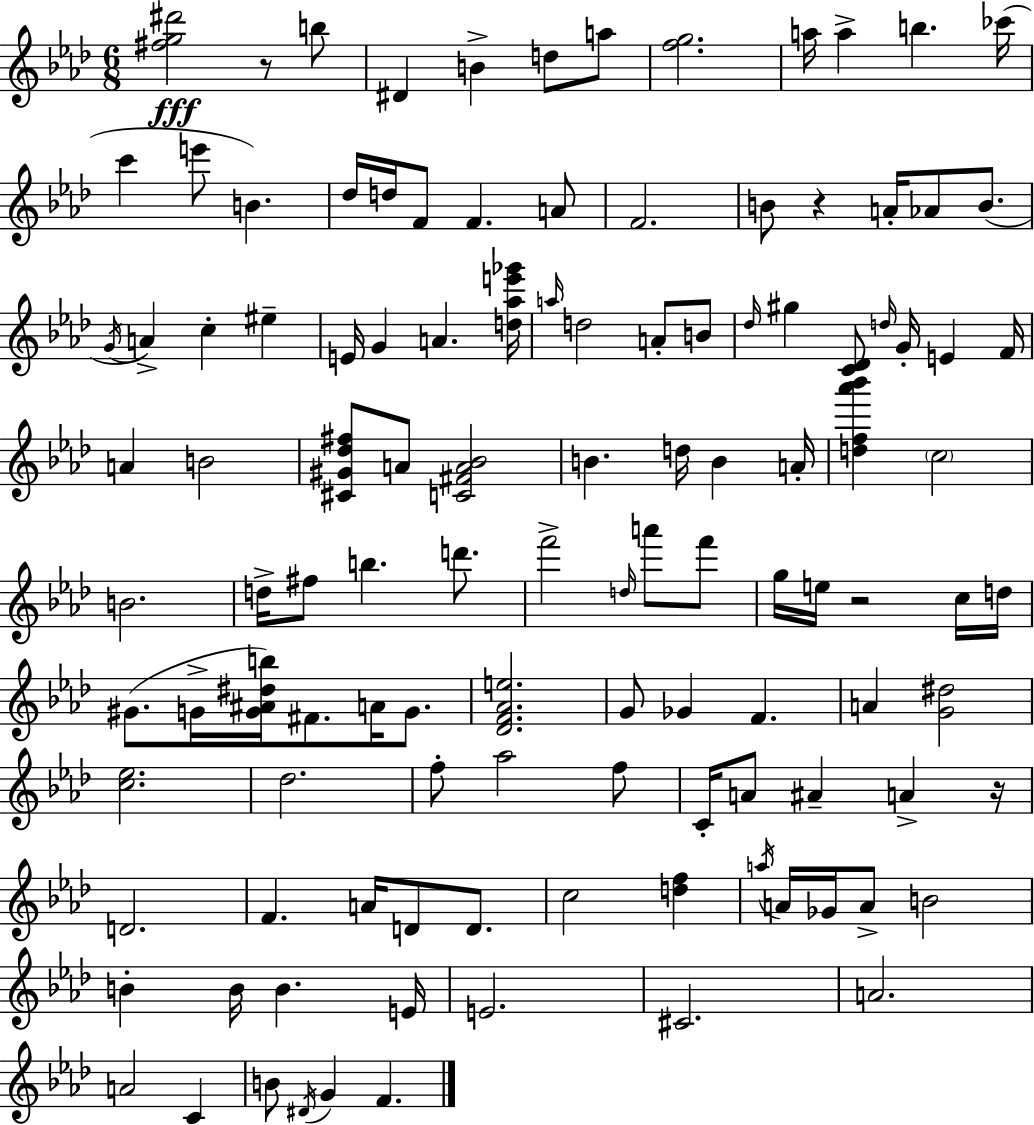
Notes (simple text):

[F#5,G5,D#6]/h R/e B5/e D#4/q B4/q D5/e A5/e [F5,G5]/h. A5/s A5/q B5/q. Cb6/s C6/q E6/e B4/q. Db5/s D5/s F4/e F4/q. A4/e F4/h. B4/e R/q A4/s Ab4/e B4/e. {G4/s} A4/q C5/q E#5/q E4/s G4/q A4/q. [D5,Ab5,E6,Gb6]/s {A5/s} D5/h A4/e B4/e {Db5/s} G#5/q [C4,Db4]/e {D5/s} G4/s E4/q F4/s A4/q B4/h [C#4,G#4,Db5,F#5]/e A4/e [C4,F#4,A4,Bb4]/h B4/q. D5/s B4/q A4/s [D5,F5,Ab6,Bb6]/q C5/h B4/h. D5/s F#5/e B5/q. D6/e. F6/h {D5/s} A6/e F6/e G5/s E5/s R/h C5/s D5/s G#4/e. G4/s [G4,A#4,D#5,B5]/s F#4/e. A4/s G4/e. [Db4,F4,Ab4,E5]/h. G4/e Gb4/q F4/q. A4/q [G4,D#5]/h [C5,Eb5]/h. Db5/h. F5/e Ab5/h F5/e C4/s A4/e A#4/q A4/q R/s D4/h. F4/q. A4/s D4/e D4/e. C5/h [D5,F5]/q {A5/s} A4/s Gb4/s A4/e B4/h B4/q B4/s B4/q. E4/s E4/h. C#4/h. A4/h. A4/h C4/q B4/e {D#4/s} G4/q F4/q.